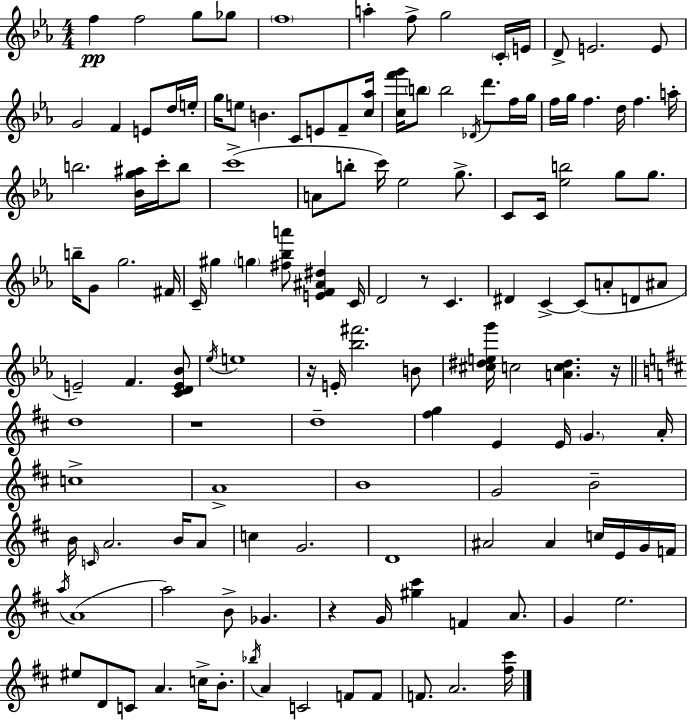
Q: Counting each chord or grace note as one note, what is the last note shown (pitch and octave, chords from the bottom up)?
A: [F#5,C#6]